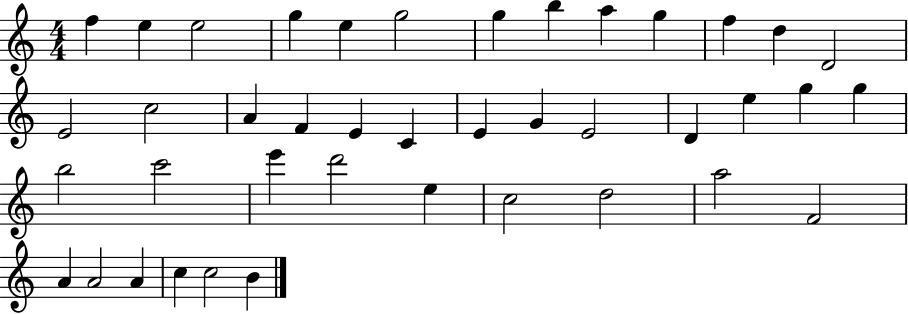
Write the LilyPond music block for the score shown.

{
  \clef treble
  \numericTimeSignature
  \time 4/4
  \key c \major
  f''4 e''4 e''2 | g''4 e''4 g''2 | g''4 b''4 a''4 g''4 | f''4 d''4 d'2 | \break e'2 c''2 | a'4 f'4 e'4 c'4 | e'4 g'4 e'2 | d'4 e''4 g''4 g''4 | \break b''2 c'''2 | e'''4 d'''2 e''4 | c''2 d''2 | a''2 f'2 | \break a'4 a'2 a'4 | c''4 c''2 b'4 | \bar "|."
}